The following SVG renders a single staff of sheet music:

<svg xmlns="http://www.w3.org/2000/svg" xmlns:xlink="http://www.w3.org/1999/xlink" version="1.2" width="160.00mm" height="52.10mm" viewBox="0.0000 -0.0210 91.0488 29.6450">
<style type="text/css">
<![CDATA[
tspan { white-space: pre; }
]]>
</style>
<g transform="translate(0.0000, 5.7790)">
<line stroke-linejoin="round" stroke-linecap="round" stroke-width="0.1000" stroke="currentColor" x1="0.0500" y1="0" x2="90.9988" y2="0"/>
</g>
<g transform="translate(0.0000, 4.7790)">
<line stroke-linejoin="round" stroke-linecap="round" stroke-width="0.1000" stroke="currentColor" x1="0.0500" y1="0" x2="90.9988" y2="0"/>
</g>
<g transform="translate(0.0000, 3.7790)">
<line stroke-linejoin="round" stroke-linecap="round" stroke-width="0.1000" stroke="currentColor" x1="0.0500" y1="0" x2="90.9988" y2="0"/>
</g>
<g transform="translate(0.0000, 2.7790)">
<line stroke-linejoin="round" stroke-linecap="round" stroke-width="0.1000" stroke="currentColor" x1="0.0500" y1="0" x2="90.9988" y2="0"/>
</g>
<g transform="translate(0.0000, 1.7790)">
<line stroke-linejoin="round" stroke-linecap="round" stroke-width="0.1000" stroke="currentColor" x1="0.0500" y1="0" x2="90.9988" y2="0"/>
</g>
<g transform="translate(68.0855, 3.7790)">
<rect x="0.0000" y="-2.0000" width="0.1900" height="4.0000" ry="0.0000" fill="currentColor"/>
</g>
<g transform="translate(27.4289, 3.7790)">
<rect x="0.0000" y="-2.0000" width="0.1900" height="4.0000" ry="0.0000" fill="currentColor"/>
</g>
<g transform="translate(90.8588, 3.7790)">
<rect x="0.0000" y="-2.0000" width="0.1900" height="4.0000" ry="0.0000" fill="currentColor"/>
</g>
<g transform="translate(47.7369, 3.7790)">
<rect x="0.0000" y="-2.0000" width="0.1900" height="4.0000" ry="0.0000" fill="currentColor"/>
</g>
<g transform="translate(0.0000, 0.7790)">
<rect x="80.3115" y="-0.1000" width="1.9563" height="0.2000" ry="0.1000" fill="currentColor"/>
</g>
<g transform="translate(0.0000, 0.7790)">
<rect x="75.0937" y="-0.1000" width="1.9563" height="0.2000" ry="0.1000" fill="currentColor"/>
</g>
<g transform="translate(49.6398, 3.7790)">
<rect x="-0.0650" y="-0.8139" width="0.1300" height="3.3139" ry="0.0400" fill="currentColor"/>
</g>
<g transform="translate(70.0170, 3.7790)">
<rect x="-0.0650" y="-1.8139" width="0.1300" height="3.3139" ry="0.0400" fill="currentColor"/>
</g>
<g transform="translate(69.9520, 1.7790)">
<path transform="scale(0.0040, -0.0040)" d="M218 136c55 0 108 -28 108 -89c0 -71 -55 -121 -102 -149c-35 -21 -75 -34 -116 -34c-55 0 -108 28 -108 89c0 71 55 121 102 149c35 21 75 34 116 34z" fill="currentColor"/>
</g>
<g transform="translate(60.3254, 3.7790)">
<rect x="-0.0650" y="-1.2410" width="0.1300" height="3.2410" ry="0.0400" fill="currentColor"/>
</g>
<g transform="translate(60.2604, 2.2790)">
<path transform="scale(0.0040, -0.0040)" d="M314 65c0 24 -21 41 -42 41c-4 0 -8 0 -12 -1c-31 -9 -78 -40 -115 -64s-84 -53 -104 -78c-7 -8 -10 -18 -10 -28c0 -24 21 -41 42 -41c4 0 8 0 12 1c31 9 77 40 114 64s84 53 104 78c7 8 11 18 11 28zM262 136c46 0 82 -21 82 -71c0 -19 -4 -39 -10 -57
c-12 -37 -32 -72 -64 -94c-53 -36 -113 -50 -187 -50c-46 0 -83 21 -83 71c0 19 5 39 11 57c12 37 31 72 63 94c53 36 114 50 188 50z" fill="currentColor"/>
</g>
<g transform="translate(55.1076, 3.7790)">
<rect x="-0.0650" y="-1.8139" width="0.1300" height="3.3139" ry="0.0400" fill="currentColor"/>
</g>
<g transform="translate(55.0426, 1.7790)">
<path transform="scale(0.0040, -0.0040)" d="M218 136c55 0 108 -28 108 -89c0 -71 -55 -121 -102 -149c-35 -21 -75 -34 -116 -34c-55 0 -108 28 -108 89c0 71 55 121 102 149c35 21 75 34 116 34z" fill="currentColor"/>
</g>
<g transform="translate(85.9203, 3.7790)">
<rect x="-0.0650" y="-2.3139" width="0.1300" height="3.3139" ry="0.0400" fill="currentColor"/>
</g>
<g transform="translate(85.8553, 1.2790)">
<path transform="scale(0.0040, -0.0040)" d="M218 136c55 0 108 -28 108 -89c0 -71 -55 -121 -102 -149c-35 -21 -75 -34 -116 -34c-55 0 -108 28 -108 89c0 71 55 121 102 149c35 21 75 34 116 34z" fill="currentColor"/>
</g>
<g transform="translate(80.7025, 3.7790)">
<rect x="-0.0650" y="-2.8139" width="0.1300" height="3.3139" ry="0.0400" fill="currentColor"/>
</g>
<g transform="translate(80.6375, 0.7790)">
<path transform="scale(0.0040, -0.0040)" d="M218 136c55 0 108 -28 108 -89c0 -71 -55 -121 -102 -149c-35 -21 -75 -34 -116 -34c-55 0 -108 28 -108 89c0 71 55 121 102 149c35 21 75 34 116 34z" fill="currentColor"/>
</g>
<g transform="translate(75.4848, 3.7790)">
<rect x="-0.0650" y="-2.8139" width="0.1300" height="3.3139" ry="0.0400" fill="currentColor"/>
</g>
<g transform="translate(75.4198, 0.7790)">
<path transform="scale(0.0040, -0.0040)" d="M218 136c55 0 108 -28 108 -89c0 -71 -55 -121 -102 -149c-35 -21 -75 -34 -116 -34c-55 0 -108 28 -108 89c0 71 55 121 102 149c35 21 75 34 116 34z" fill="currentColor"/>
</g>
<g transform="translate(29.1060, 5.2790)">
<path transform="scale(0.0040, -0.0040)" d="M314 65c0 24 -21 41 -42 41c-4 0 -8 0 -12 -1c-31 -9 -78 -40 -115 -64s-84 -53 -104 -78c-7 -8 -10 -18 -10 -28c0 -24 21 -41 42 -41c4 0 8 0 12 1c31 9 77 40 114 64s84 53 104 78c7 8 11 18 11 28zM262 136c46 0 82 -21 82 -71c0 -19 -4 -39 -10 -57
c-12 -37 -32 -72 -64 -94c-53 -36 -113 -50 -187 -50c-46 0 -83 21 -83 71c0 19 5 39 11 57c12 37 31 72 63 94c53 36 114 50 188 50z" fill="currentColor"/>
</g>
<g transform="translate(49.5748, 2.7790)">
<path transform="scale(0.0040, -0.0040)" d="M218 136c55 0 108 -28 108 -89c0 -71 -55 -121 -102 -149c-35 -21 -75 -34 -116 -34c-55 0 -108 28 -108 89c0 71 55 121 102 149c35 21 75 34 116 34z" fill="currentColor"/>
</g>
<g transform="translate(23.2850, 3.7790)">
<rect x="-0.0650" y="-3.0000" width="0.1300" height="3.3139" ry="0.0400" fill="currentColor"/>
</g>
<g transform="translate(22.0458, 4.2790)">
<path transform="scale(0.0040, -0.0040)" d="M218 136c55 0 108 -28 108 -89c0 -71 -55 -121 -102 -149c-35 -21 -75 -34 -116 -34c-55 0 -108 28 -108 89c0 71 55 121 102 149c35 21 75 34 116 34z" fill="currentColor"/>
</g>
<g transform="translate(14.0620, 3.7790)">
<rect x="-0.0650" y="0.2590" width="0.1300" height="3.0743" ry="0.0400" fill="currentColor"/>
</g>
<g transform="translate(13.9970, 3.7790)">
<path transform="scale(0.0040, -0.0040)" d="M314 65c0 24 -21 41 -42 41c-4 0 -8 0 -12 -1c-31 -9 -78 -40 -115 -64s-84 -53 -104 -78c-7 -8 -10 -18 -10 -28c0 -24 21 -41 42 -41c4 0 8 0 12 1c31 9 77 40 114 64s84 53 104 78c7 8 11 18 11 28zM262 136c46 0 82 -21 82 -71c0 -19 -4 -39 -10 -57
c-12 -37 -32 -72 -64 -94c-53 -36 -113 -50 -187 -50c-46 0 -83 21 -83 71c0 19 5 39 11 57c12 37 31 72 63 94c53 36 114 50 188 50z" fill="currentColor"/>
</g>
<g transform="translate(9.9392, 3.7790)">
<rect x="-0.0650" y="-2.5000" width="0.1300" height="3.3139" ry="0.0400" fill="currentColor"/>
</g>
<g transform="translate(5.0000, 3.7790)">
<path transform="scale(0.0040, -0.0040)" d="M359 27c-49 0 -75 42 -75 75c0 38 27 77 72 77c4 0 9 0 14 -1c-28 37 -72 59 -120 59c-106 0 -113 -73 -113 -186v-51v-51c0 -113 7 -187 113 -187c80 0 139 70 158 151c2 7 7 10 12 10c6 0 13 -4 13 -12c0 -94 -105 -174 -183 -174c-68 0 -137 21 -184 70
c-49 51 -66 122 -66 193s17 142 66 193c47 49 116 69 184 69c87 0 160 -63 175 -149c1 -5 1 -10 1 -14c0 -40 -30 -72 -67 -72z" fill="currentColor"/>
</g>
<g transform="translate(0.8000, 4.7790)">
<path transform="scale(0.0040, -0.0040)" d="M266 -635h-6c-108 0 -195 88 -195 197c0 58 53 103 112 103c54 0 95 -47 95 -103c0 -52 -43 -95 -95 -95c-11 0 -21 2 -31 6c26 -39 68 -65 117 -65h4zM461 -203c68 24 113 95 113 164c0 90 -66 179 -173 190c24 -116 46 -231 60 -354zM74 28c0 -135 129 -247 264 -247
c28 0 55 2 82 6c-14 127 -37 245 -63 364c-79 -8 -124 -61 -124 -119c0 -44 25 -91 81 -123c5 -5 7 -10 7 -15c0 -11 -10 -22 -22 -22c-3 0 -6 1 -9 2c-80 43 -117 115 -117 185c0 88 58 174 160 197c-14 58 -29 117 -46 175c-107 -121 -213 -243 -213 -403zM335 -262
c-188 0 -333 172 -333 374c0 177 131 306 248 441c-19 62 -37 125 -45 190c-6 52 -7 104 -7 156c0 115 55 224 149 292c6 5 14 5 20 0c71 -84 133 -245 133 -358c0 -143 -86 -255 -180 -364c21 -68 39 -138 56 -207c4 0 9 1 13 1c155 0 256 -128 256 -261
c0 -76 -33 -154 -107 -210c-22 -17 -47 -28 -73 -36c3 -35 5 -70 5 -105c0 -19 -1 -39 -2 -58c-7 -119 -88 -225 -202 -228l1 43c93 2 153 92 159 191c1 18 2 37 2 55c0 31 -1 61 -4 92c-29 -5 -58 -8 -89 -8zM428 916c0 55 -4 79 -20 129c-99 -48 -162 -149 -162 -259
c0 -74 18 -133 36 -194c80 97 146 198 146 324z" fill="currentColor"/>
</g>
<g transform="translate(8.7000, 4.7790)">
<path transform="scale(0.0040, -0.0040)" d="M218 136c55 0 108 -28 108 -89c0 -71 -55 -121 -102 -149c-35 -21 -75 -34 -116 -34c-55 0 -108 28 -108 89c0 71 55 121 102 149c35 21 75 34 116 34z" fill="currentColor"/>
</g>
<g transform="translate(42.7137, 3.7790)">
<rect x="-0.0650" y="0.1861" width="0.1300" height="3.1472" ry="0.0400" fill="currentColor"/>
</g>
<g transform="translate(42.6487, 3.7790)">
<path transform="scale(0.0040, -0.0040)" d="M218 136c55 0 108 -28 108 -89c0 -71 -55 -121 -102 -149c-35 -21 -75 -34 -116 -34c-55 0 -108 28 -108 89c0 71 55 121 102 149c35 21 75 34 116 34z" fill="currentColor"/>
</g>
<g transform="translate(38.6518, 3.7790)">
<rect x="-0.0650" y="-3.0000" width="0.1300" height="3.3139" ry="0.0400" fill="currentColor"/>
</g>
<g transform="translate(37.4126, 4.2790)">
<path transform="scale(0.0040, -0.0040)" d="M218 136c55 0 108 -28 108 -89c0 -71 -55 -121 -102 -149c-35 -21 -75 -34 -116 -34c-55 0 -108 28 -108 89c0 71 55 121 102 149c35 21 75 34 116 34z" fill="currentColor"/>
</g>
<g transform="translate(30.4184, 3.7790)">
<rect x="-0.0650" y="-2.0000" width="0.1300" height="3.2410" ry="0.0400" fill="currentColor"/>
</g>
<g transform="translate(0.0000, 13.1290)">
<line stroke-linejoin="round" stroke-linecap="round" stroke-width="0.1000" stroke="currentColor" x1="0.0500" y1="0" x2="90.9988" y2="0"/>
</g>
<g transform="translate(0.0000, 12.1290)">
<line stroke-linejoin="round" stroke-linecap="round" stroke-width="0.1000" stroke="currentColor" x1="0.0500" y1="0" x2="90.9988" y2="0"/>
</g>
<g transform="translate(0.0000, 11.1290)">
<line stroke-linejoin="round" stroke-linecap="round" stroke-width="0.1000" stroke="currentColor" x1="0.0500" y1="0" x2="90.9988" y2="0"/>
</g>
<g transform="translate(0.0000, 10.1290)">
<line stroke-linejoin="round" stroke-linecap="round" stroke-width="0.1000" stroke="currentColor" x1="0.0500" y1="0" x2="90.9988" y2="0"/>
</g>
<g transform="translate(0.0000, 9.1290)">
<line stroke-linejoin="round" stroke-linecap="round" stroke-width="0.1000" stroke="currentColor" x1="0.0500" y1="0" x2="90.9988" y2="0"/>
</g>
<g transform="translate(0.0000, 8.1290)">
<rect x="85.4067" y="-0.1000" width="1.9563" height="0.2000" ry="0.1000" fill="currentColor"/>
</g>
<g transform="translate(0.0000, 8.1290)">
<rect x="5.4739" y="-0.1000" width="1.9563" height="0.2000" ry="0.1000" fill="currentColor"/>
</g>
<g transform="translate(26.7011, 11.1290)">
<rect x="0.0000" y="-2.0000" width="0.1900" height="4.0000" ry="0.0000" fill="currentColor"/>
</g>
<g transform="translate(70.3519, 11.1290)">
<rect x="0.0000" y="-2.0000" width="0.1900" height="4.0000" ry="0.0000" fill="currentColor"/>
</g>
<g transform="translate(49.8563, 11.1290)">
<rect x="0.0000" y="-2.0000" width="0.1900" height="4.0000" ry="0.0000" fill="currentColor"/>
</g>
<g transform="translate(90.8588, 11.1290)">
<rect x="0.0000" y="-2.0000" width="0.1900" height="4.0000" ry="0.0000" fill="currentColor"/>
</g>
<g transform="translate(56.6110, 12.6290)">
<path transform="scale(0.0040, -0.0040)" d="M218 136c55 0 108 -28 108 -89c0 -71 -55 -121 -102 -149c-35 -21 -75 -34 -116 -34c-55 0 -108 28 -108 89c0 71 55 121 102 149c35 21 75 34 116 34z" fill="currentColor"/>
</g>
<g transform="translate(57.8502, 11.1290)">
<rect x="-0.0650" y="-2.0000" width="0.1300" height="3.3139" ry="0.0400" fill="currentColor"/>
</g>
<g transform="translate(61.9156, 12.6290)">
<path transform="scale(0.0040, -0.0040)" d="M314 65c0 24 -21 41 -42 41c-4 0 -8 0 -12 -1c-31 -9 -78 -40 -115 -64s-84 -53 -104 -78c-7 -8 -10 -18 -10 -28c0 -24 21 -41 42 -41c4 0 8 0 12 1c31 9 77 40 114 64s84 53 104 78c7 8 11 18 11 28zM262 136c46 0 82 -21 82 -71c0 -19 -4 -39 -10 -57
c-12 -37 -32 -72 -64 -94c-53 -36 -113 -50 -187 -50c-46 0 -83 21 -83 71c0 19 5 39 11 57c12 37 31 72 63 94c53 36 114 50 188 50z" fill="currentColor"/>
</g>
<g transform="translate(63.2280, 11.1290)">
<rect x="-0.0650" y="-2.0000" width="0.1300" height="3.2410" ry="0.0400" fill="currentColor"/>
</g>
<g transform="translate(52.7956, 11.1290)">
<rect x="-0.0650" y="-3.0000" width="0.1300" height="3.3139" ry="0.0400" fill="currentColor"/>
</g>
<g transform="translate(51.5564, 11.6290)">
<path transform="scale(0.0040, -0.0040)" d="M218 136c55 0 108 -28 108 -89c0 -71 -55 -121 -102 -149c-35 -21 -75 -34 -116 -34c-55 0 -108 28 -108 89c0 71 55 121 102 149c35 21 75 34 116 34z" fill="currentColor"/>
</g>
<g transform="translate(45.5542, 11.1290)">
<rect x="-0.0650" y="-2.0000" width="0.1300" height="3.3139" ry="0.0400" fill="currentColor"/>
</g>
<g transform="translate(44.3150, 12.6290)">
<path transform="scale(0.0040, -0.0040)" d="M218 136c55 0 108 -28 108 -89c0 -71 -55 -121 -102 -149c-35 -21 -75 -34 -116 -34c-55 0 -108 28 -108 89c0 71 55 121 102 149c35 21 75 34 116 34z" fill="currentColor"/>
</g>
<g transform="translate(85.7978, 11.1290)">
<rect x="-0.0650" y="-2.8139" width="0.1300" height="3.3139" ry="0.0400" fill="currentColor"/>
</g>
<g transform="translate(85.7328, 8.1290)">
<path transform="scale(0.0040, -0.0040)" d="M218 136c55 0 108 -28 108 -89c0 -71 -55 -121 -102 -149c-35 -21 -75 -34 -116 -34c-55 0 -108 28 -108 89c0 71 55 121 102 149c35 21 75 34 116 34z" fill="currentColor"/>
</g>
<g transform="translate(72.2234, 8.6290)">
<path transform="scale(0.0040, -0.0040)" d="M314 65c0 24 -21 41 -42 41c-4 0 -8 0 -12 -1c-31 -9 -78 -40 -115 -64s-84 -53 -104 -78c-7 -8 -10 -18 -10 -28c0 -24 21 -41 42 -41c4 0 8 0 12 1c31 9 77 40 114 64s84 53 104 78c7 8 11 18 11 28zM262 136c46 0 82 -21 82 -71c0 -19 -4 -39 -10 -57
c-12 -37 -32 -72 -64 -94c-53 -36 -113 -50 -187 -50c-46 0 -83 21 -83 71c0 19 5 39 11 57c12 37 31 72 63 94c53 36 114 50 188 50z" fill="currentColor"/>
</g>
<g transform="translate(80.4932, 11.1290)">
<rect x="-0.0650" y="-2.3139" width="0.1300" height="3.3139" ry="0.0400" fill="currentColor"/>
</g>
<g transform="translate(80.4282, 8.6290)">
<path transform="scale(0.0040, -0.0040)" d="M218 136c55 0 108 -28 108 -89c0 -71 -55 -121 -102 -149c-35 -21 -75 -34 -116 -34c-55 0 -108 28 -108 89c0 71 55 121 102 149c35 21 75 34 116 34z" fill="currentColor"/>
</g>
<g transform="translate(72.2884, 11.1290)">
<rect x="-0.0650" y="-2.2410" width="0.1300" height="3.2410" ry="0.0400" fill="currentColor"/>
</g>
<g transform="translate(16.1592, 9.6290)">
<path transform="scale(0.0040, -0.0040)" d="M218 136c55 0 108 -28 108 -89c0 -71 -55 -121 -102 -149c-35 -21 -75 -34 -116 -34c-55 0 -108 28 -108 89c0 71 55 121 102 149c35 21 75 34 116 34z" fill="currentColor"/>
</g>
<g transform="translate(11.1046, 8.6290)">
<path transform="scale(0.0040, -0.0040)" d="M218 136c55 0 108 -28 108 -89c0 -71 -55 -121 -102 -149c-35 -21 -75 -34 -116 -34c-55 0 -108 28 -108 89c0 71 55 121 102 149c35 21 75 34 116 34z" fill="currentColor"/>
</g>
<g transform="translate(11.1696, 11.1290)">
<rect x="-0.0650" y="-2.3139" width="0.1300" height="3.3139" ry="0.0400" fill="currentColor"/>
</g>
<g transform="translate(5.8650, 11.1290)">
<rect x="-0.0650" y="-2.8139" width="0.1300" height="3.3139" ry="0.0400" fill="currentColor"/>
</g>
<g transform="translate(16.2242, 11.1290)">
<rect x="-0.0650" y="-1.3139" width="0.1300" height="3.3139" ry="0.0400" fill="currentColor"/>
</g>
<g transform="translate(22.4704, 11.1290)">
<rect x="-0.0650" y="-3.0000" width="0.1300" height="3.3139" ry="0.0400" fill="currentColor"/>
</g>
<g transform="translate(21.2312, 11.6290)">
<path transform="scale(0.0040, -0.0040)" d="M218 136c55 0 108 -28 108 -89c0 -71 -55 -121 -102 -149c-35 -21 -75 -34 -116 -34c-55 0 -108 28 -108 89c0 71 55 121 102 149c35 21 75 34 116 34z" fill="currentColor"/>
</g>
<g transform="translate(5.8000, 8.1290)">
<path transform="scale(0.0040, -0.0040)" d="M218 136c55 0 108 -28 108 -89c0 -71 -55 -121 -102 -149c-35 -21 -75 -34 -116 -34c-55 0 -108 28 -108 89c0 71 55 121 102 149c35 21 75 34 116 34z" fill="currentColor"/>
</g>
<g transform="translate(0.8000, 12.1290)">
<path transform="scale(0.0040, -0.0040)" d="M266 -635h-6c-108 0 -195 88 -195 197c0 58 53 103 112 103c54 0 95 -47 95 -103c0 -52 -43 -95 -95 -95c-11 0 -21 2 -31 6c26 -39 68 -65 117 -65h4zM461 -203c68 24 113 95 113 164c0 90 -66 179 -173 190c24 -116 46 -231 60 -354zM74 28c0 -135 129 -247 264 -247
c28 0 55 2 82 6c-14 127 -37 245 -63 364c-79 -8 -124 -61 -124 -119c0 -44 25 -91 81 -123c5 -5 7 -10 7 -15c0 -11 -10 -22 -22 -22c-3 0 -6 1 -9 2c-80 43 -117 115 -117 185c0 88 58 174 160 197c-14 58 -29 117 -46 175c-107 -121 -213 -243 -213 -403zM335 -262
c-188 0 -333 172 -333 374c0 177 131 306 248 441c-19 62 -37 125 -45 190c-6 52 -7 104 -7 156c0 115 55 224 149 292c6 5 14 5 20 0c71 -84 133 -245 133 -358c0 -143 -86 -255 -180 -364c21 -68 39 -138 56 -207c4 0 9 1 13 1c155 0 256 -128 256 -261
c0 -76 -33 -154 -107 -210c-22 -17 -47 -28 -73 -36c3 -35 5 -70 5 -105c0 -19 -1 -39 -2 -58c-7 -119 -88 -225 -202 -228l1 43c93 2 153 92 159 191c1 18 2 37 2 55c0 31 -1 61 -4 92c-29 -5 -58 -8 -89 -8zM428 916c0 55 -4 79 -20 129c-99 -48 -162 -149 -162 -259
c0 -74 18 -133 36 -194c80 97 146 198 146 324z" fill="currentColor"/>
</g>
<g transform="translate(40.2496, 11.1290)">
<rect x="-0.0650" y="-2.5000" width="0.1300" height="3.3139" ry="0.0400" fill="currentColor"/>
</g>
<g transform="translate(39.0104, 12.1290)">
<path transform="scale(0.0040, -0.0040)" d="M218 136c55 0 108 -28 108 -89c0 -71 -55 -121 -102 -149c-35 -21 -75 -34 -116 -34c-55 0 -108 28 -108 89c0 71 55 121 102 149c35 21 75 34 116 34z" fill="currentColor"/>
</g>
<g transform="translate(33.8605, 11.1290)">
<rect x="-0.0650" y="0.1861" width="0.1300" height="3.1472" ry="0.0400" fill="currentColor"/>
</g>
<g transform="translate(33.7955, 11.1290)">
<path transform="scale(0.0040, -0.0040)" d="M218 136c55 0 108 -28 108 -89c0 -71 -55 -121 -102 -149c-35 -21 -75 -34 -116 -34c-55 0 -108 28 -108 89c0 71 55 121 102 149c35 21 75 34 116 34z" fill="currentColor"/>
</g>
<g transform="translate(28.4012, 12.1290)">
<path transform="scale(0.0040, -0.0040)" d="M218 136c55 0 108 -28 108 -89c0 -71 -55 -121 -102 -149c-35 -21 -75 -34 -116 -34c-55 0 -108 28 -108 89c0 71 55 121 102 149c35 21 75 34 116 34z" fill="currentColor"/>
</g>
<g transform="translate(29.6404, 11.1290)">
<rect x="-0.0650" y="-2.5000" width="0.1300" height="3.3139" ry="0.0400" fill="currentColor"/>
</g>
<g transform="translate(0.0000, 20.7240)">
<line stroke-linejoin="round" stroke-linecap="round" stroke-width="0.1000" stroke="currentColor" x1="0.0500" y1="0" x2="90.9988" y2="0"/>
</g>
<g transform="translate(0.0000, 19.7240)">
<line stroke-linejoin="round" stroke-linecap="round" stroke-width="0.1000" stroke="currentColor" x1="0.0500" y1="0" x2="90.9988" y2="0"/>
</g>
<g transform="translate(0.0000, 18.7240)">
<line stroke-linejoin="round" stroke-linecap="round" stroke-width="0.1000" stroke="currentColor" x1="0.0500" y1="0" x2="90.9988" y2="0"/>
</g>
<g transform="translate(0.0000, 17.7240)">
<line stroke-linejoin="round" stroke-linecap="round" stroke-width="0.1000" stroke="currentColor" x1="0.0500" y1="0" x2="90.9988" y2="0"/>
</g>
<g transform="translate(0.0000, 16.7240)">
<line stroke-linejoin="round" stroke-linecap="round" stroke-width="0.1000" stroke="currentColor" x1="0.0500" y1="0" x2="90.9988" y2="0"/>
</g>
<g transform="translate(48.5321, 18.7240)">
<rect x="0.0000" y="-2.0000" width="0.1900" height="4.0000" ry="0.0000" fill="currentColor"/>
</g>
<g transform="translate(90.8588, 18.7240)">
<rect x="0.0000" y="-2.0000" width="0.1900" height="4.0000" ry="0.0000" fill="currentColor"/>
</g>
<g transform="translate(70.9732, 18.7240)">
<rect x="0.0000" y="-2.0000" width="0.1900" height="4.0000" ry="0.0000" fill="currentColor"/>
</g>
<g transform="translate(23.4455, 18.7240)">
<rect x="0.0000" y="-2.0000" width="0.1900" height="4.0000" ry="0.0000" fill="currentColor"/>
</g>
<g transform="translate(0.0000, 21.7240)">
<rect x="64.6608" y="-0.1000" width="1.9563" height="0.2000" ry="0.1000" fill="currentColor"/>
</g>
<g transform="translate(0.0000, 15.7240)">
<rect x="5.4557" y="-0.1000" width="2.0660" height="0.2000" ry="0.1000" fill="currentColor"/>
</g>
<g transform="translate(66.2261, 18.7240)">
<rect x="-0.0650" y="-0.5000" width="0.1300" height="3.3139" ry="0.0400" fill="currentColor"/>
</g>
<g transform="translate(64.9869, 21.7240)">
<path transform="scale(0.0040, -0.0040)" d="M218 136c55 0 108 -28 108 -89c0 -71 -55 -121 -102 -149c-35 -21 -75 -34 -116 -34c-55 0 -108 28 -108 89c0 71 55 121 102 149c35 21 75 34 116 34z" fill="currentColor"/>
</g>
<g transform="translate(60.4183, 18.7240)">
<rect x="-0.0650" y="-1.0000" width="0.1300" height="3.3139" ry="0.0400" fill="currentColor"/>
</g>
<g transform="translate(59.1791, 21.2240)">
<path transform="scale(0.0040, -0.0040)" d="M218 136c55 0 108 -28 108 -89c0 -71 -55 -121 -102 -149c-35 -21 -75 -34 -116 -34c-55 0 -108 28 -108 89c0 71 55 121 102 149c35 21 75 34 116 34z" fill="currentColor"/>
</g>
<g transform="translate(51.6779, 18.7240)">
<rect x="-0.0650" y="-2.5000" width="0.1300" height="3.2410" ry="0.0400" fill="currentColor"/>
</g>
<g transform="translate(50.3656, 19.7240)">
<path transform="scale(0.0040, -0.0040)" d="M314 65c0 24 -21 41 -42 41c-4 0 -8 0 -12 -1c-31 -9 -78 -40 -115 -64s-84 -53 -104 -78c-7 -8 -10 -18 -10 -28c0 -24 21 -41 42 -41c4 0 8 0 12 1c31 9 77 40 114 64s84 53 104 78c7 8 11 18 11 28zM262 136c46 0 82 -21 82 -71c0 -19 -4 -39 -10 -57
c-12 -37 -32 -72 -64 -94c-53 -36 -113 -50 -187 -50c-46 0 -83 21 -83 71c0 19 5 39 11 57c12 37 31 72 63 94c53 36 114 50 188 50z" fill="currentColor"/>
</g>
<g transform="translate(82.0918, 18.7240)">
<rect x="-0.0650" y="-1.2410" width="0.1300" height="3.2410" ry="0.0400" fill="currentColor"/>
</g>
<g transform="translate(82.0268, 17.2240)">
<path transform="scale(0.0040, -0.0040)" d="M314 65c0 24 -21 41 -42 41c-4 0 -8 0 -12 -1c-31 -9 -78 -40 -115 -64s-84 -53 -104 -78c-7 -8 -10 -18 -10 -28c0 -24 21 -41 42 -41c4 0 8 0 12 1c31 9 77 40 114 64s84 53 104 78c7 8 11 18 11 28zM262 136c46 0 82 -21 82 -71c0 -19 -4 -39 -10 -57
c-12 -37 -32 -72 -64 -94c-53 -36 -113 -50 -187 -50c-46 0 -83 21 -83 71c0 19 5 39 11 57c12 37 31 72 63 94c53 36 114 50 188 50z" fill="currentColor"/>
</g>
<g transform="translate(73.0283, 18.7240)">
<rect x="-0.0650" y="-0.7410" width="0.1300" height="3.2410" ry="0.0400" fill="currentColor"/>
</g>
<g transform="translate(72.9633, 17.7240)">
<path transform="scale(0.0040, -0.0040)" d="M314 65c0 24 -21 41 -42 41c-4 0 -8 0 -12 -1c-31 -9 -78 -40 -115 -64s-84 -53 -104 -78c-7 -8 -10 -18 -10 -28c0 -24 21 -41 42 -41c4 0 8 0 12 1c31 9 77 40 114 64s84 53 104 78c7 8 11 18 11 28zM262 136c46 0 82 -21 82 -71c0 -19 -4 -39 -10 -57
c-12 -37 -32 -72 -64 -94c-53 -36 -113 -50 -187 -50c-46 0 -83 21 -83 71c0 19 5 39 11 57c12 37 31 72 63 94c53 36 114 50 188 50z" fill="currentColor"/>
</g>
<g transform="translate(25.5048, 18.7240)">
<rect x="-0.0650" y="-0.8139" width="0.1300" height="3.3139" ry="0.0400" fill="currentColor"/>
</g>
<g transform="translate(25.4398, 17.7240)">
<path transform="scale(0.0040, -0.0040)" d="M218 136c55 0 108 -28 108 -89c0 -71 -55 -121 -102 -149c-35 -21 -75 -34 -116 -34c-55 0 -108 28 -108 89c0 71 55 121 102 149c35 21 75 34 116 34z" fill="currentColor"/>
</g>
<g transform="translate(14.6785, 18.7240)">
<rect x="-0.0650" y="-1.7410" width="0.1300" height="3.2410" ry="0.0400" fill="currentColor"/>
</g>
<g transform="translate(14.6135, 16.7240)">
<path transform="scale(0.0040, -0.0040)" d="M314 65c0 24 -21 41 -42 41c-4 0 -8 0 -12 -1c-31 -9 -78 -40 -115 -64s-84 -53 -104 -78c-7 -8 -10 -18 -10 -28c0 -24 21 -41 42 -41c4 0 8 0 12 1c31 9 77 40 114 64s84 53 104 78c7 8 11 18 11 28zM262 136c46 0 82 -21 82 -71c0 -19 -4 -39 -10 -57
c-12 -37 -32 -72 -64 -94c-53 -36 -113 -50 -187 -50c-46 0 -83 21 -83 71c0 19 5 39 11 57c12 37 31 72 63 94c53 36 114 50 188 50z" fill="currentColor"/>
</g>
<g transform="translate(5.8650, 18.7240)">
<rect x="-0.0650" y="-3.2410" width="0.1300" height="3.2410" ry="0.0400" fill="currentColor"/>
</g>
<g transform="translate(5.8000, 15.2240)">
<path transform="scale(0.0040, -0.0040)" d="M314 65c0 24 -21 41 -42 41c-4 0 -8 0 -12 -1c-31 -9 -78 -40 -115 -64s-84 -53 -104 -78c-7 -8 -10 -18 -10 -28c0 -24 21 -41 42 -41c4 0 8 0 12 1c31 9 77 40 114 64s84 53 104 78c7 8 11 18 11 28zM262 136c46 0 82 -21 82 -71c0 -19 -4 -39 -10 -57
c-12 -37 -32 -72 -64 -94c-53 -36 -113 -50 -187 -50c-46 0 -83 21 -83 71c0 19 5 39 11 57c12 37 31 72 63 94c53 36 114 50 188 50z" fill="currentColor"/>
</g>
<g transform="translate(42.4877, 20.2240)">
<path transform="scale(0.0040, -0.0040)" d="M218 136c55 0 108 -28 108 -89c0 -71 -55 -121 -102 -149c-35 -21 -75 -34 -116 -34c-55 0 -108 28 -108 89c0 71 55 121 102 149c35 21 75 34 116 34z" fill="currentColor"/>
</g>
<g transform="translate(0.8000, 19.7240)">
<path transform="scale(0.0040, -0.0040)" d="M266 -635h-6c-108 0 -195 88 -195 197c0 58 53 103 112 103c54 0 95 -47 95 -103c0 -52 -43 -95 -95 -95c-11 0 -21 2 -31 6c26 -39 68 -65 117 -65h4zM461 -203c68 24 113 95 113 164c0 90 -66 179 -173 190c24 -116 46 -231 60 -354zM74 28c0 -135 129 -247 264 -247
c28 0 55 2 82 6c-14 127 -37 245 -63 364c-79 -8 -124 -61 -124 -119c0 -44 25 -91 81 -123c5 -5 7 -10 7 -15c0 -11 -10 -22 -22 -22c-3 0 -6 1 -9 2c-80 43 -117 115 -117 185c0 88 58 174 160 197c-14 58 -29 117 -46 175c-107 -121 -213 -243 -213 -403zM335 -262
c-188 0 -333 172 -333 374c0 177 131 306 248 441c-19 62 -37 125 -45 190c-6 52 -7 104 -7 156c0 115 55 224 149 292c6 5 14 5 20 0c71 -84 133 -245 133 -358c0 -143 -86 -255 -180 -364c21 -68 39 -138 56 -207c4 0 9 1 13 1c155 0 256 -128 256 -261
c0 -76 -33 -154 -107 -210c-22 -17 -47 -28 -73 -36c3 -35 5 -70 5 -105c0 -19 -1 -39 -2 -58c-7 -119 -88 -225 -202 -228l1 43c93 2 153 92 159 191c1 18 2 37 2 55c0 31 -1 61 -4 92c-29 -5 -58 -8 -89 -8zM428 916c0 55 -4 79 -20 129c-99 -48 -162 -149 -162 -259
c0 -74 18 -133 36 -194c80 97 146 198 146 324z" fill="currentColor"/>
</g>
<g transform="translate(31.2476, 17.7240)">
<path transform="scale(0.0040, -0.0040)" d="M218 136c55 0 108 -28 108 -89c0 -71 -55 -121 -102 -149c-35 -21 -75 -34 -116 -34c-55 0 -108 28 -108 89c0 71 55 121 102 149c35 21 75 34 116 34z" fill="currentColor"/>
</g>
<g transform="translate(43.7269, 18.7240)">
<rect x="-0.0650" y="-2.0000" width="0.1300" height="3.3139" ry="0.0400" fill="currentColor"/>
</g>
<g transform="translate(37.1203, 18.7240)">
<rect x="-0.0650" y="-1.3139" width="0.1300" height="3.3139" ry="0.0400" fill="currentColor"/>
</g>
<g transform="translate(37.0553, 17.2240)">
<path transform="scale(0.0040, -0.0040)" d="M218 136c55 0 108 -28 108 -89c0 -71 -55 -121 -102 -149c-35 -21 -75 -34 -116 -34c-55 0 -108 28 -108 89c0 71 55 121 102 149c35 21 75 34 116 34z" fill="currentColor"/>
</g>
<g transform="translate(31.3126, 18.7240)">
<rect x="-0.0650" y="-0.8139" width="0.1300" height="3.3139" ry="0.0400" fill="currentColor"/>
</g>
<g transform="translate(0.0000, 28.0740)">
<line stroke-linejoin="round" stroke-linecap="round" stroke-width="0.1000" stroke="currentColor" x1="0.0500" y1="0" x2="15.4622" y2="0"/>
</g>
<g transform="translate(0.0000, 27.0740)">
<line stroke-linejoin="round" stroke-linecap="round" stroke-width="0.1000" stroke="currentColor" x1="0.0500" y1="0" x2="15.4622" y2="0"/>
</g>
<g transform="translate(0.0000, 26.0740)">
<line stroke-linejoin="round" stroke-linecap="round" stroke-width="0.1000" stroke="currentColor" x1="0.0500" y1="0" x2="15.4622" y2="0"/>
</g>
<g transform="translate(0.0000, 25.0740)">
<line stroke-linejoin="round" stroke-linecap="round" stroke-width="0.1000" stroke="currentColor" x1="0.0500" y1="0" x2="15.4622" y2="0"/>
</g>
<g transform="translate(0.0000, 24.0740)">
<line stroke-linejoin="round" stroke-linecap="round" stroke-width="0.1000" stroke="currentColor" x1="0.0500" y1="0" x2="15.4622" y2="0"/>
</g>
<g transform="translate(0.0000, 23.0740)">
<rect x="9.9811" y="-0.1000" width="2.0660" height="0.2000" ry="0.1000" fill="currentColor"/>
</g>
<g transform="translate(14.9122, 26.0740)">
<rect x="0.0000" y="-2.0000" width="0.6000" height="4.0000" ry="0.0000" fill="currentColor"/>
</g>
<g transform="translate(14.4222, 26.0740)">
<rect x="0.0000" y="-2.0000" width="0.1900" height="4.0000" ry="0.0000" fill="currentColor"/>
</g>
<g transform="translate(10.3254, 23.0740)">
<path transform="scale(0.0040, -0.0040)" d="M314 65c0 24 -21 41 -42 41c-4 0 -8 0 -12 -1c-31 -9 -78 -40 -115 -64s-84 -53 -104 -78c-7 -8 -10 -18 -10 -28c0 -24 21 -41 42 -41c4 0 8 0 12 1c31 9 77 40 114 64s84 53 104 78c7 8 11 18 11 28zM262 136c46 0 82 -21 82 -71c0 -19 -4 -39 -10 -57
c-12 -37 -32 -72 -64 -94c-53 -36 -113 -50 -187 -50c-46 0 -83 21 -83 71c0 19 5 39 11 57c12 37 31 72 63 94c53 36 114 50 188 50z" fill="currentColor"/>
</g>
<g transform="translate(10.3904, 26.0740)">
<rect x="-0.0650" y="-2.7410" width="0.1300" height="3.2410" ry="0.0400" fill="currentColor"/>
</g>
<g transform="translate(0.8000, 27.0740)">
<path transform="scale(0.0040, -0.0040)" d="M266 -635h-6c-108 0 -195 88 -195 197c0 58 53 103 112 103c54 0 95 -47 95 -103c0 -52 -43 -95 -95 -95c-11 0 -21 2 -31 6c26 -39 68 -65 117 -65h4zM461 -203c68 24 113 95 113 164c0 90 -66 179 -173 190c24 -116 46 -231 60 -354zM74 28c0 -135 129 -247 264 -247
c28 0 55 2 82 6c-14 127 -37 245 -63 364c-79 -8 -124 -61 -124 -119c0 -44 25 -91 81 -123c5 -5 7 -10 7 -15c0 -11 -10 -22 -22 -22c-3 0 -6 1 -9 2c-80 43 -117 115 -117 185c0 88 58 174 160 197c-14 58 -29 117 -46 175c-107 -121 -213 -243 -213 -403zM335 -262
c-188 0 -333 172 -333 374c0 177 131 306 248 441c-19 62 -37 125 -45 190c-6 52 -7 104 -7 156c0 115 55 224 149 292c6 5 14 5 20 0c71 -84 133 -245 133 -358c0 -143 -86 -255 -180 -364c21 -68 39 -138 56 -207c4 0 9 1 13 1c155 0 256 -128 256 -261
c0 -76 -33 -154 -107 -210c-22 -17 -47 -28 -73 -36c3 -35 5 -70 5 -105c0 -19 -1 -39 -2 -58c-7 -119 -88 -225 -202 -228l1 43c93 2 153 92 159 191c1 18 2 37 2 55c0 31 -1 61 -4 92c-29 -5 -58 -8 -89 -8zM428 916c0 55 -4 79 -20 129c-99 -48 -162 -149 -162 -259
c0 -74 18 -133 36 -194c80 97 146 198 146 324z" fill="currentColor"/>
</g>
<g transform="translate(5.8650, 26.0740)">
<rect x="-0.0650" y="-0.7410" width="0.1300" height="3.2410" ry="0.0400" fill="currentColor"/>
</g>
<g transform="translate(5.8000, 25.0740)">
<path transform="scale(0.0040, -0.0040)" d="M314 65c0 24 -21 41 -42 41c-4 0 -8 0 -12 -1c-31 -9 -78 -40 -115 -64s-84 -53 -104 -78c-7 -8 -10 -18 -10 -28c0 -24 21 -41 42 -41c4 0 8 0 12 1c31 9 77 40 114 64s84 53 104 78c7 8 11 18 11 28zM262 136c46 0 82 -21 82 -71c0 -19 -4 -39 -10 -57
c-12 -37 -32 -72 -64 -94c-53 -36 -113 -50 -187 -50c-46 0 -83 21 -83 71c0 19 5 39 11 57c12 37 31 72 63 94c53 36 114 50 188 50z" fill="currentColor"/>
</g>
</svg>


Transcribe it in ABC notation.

X:1
T:
M:C
L:1/8
K:C
G2 B4 A2 | F4 A2 B2 | d2 f2 e4 | f2 a2 a2 g2 |
a2 g2 e2 A2 | G2 B2 G2 F2 | A2 F2 F4 | g4 g2 a2 |
b4 f4 | d2 d2 e2 F2 | G4 D2 C2 | d4 e4 |
d4 a4 |]